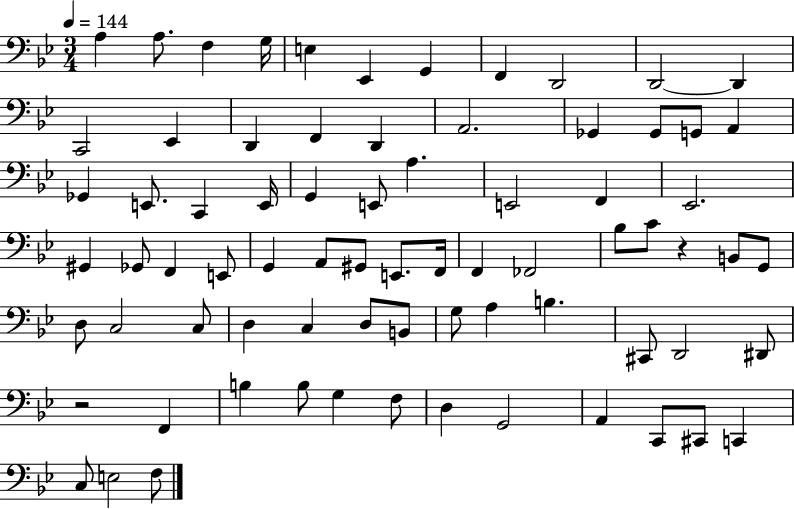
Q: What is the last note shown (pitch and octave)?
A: F3